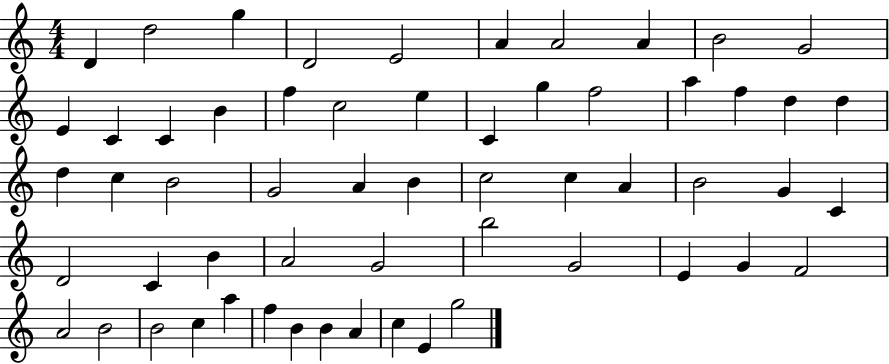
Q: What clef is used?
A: treble